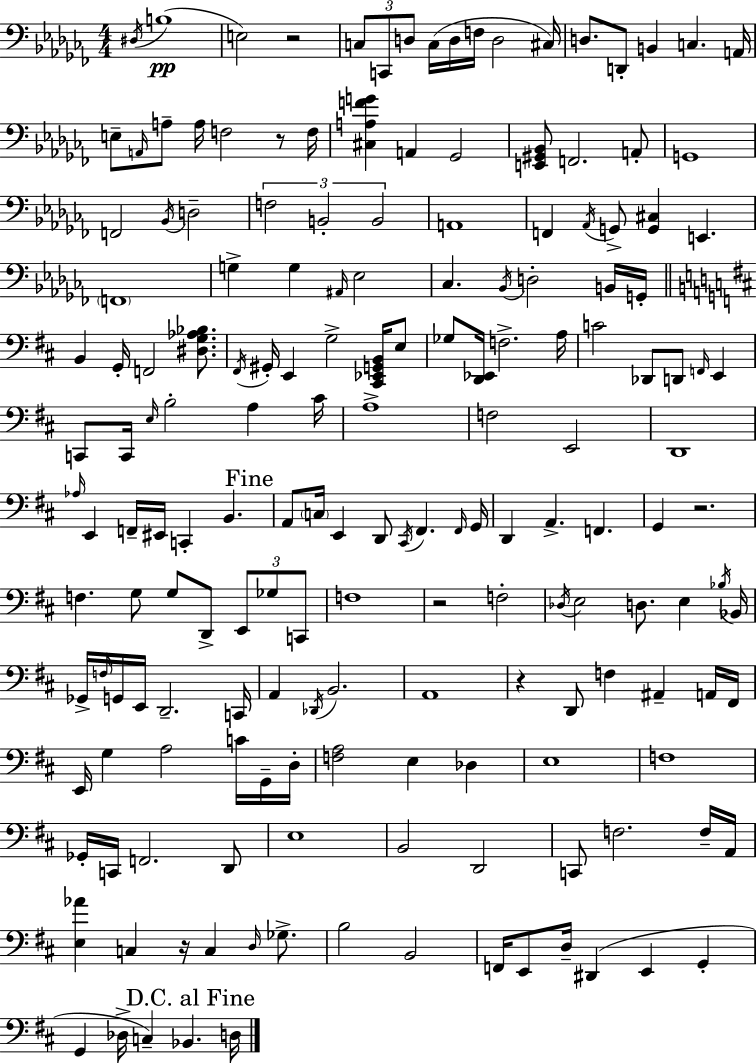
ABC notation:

X:1
T:
M:4/4
L:1/8
K:Abm clef=bass
{/^D,/2} (!pp!=B,8 | =E,4) z4 | (3=C, =C,, =D, (=C,/2 =D,/2 =F,/2 =D,4 ^C,/2) | =D,3/2 .=D,, =B,,2 =C,3 =A,,/2 |
!tenuto!=E, {=A,,/2} !tenuto!=A, =A,/2 =F,4 z =F,/2 | [^C,=A,=F=G]2 =A,,2 _G,,4 | [=E,,^G,,B,,] =F,,6 .=A,, | =G,,8 |
=F,,4 {/B,,/2} !tenuto!=D,4 | (3=F,4 .=B,,4 =B,,4 | =A,,8 | =F,,2 {/A,,/2} !accent!=G,, [=G,,^C,]2 =E,,3 |
=F,,8 | !accent!=G,2 =G,2 {^A,,/2} E,4 | C,3 {/B,,/2} .=D,4 =B,,/2 .=G,,/2 ||
K:D clef=bass
B,,2 .G,,/2 =F,,4 [^D,G,_A,_B,]3/2 | {/F,,/2} .^G,,/2 E,,2 !accent!=G,4 [C,,_E,,=G,,B,,]/2 =E, | _G, [D,,_E,,]/2 !accent!=F,6 A,/2 | =C4 _D,, =D,, {=F,,/2} E,,2 |
=C,, =C,,/2 {E,/2} .B,4 A,2 ^C/2 | !accent!A,8 | =F,4 E,,4 | D,,8 |
{_A,/2} E,,2 !tenuto!=F,,/2 ^E,,/2 .=C,,2 B,,3 "^Fine"| A,, =C,/2 E,,2 D,, {/^C,,/2} F,,3 {F,,/2} G,,/2 | D,,2 !accent!A,,3 =F,,3 | G,,2 z6 |
=F,3 G, G, !accent!D,, (3E,, _G, =C,, | =F,8 | z4 .=F,4 | {/_D,/2} E,4 =D,3/2 E,2 {/_B,/2} _B,,/2 |
!accent!_G,,/2 {=F,/2} =G,,/2 E,,/2 !tenuto!D,,6 =C,,/2 | A,,2 {/_D,,/2} B,,6 | A,,8 | z2 D,, =F,2 !tenuto!^A,,2 =A,,/2 ^F,,/2 |
E,,/2 G,2 A,4 =C/2 !tenuto!G,,/2 .D,/2 | [=F,A,]4 E,2 _D,2 | E,8 | =F,8 |
._G,,/2 =C,,/2 =F,,6 D,, | E,8 | B,,4 D,,4 | =C,, =F,6 !tenuto!=F,/2 A,,/2 |
[E,_A]2 =C,2 z/2 =C,2 {D,/2} !accent!_G,3/2 | B,4 B,,4 | =F,,/2 E,, !tenuto!D,/2 (^D,,2 E,,2 .G,,2 | G,,2 !accent!_D,/2 !tenuto!=C,2) _B,,3 =D,/2 "^D.C. al Fine"|]